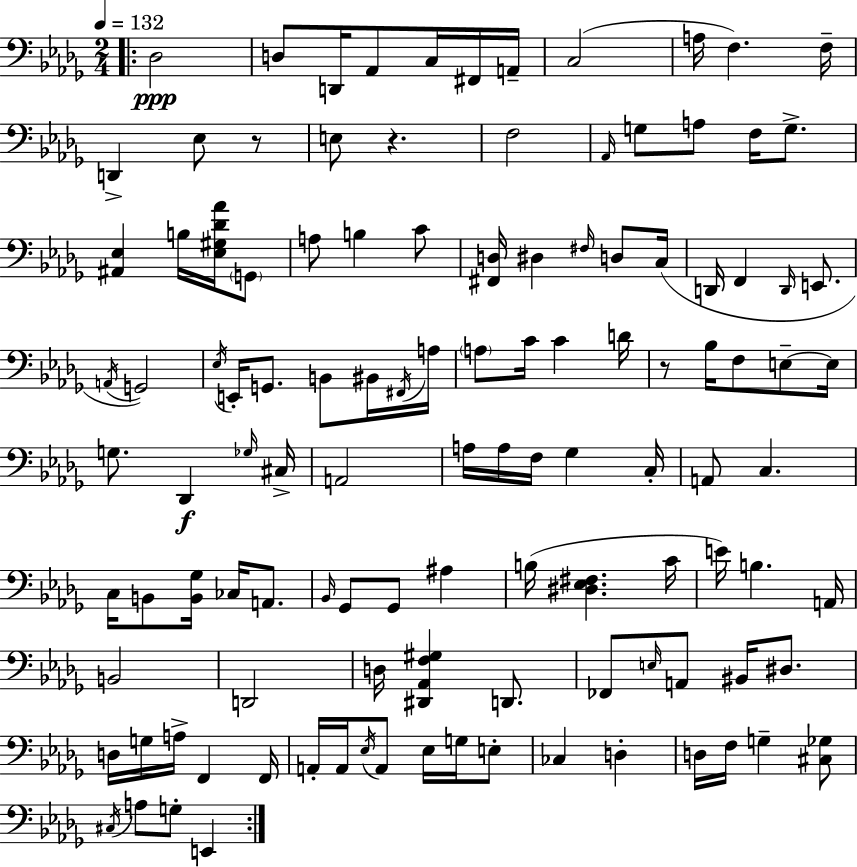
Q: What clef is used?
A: bass